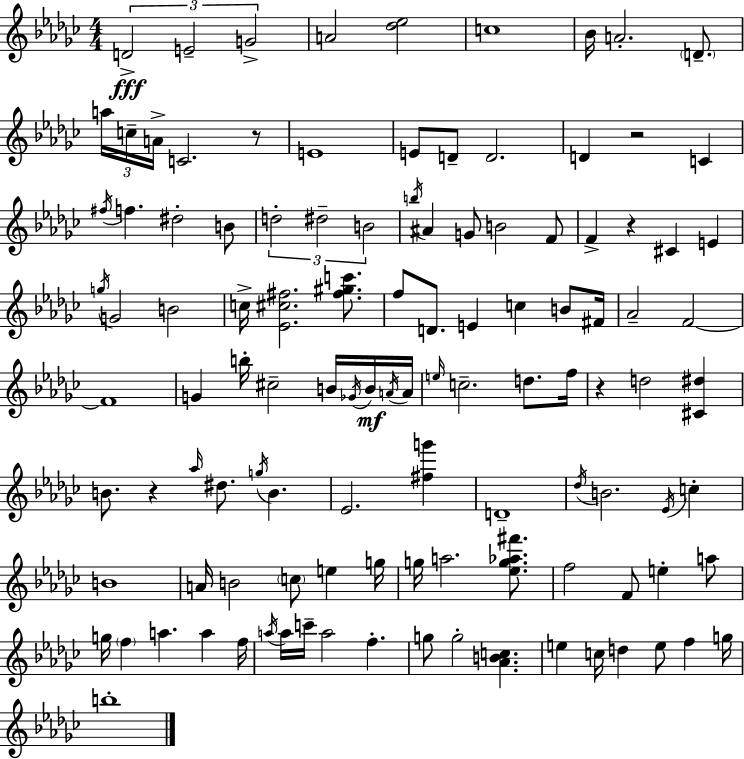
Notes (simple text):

3(D4/h E4/h G4/h) A4/h [Db5,Eb5]/h C5/w Bb4/s A4/h. D4/e. 3(A5/s C5/s A4/s) C4/h. R/e E4/w E4/e D4/e D4/h. D4/q R/h C4/q {F#5/s} F5/q. D#5/h B4/e 3(D5/h D#5/h B4/h) {B5/s} A#4/q G4/e B4/h F4/e F4/q R/q C#4/q E4/q {G5/s} G4/h B4/h C5/s [Eb4,C#5,F#5]/h. [F#5,G#5,C6]/e. F5/e D4/e. E4/q C5/q B4/e F#4/s Ab4/h F4/h F4/w G4/q B5/s C#5/h B4/s {Gb4/s} B4/s {A4/s} A4/s {E5/s} C5/h. D5/e. F5/s R/q D5/h [C#4,D#5]/q B4/e. R/q {Ab5/s} D#5/e. {G5/s} B4/q. Eb4/h. [F#5,G6]/q D4/w {Db5/s} B4/h. {Eb4/s} C5/q B4/w A4/s B4/h C5/e E5/q G5/s G5/s A5/h. [Eb5,G5,Ab5,F#6]/e. F5/h F4/e E5/q A5/e G5/s F5/q A5/q. A5/q F5/s {A5/s} A5/s C6/s A5/h F5/q. G5/e G5/h [Ab4,B4,C5]/q. E5/q C5/s D5/q E5/e F5/q G5/s B5/w